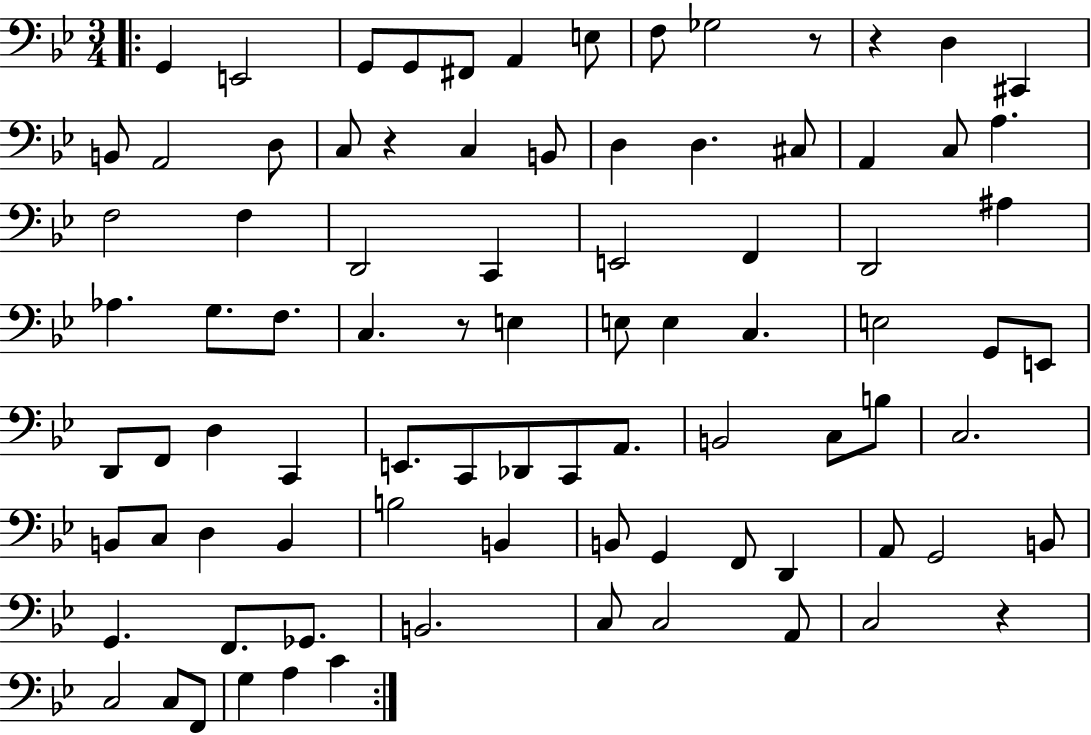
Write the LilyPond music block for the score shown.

{
  \clef bass
  \numericTimeSignature
  \time 3/4
  \key bes \major
  \repeat volta 2 { \bar ".|:" g,4 e,2 | g,8 g,8 fis,8 a,4 e8 | f8 ges2 r8 | r4 d4 cis,4 | \break b,8 a,2 d8 | c8 r4 c4 b,8 | d4 d4. cis8 | a,4 c8 a4. | \break f2 f4 | d,2 c,4 | e,2 f,4 | d,2 ais4 | \break aes4. g8. f8. | c4. r8 e4 | e8 e4 c4. | e2 g,8 e,8 | \break d,8 f,8 d4 c,4 | e,8. c,8 des,8 c,8 a,8. | b,2 c8 b8 | c2. | \break b,8 c8 d4 b,4 | b2 b,4 | b,8 g,4 f,8 d,4 | a,8 g,2 b,8 | \break g,4. f,8. ges,8. | b,2. | c8 c2 a,8 | c2 r4 | \break c2 c8 f,8 | g4 a4 c'4 | }
}